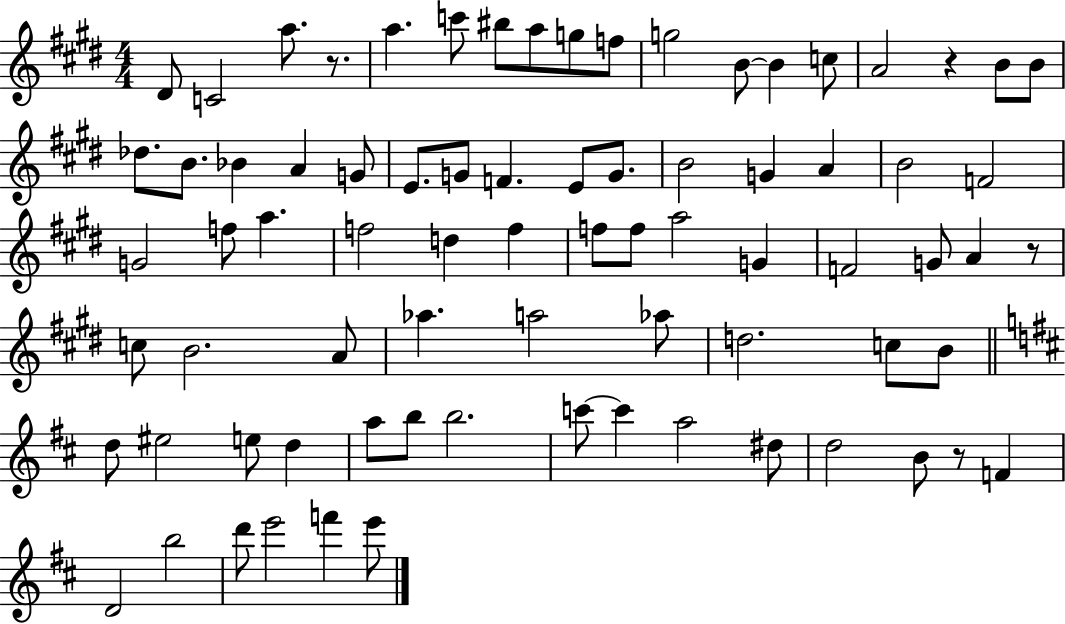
D#4/e C4/h A5/e. R/e. A5/q. C6/e B#5/e A5/e G5/e F5/e G5/h B4/e B4/q C5/e A4/h R/q B4/e B4/e Db5/e. B4/e. Bb4/q A4/q G4/e E4/e. G4/e F4/q. E4/e G4/e. B4/h G4/q A4/q B4/h F4/h G4/h F5/e A5/q. F5/h D5/q F5/q F5/e F5/e A5/h G4/q F4/h G4/e A4/q R/e C5/e B4/h. A4/e Ab5/q. A5/h Ab5/e D5/h. C5/e B4/e D5/e E#5/h E5/e D5/q A5/e B5/e B5/h. C6/e C6/q A5/h D#5/e D5/h B4/e R/e F4/q D4/h B5/h D6/e E6/h F6/q E6/e